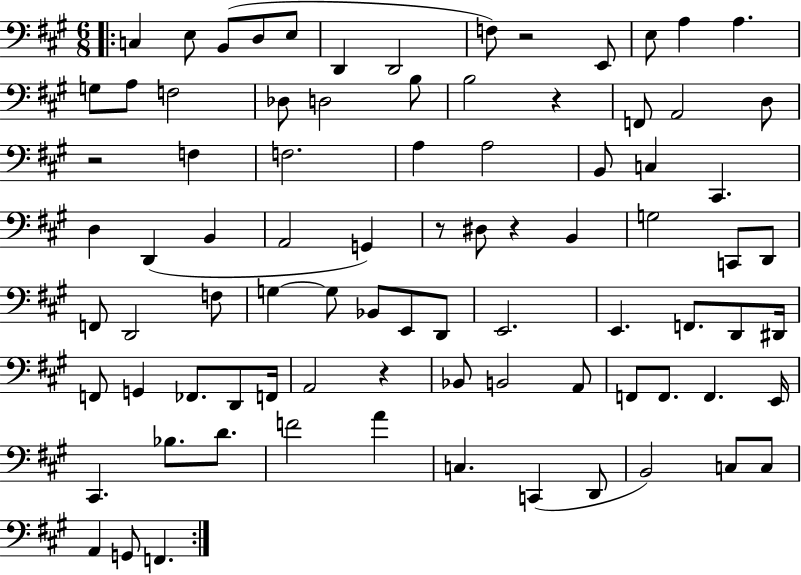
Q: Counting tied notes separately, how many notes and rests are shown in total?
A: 85